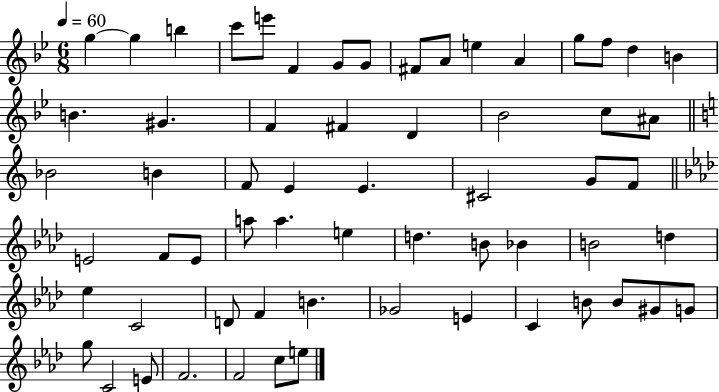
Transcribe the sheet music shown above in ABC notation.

X:1
T:
M:6/8
L:1/8
Q:1/4=60
K:Bb
g2- g2 =b2 | c' =e' F2 G G | ^F A =e2 A2 | g f d2 =B2 |
=B3 ^G3 | F2 ^F2 D2 | B4 c ^A ||
K:C
_B4 =B2 | F E2 E3 | ^C4 G F ||
K:Fm
=E4 F =E | =a =a3 =e2 | =d3 =B _B2 | =B4 =d2 |
e2 C4 | =D F2 =B3 | _G4 =E2 | C2 =B =B ^G =G |
g C4 =E | F6 | F4 c =e |]